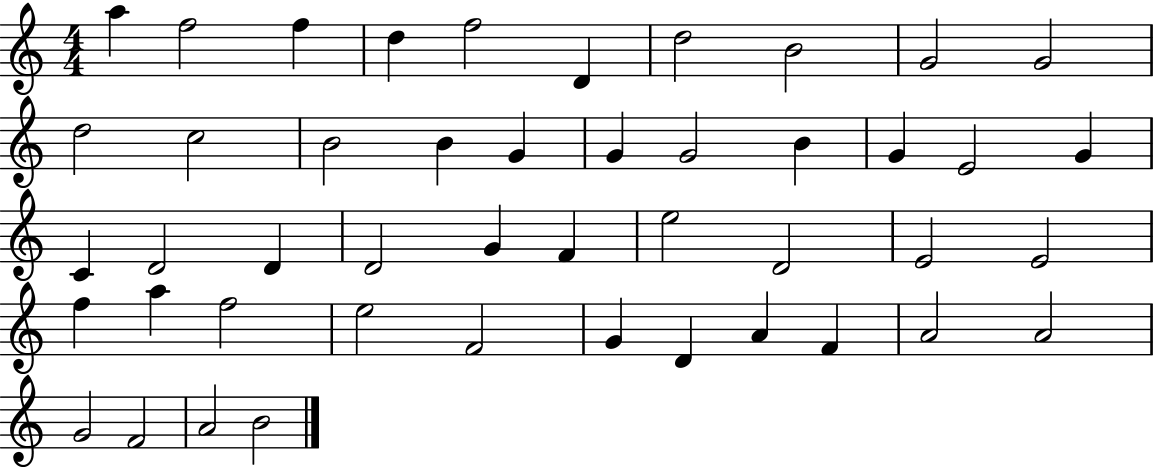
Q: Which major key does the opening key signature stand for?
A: C major